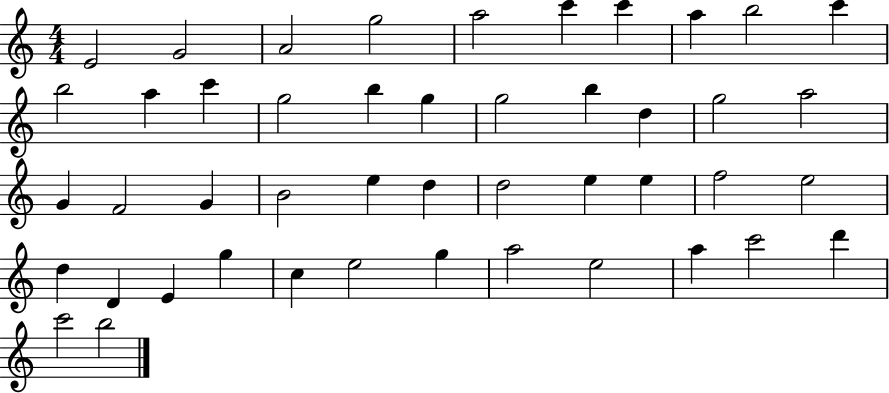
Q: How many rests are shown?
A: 0